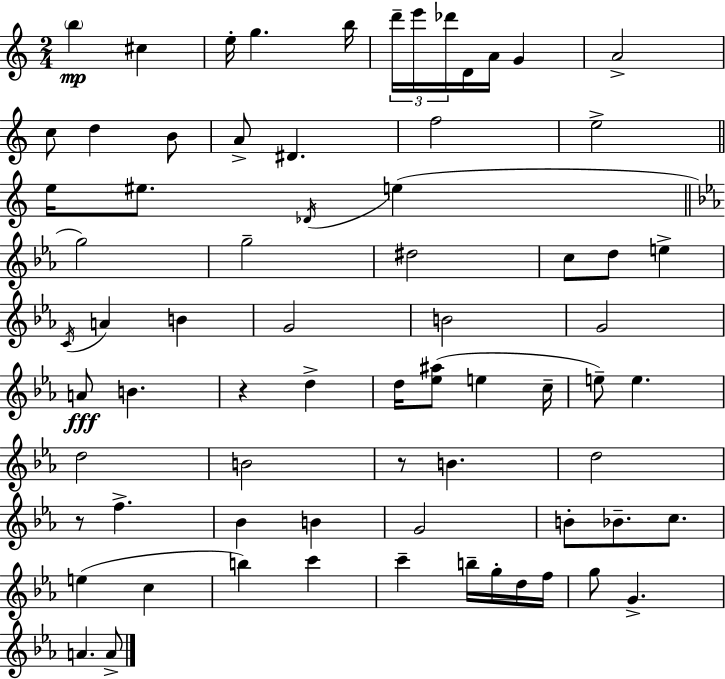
{
  \clef treble
  \numericTimeSignature
  \time 2/4
  \key c \major
  \parenthesize b''4\mp cis''4 | e''16-. g''4. b''16 | \tuplet 3/2 { d'''16-- e'''16 des'''16 } d'16 a'16 g'4 | a'2-> | \break c''8 d''4 b'8 | a'8-> dis'4. | f''2 | e''2-> | \break \bar "||" \break \key c \major e''16 eis''8. \acciaccatura { des'16 }( e''4 | \bar "||" \break \key ees \major g''2) | g''2-- | dis''2 | c''8 d''8 e''4-> | \break \acciaccatura { c'16 } a'4 b'4 | g'2 | b'2 | g'2 | \break a'8\fff b'4. | r4 d''4-> | d''16 <ees'' ais''>8( e''4 c''16-- | e''8--) e''4. | \break d''2 | b'2 | r8 b'4. | d''2 | \break r8 f''4.-> | bes'4 b'4 | g'2 | b'8-. bes'8.-- c''8. | \break e''4( c''4 | b''4) c'''4 | c'''4-- b''16-- g''16-. d''16 f''16 | g''8 g'4.-> | \break a'4. a'8-> | \bar "|."
}